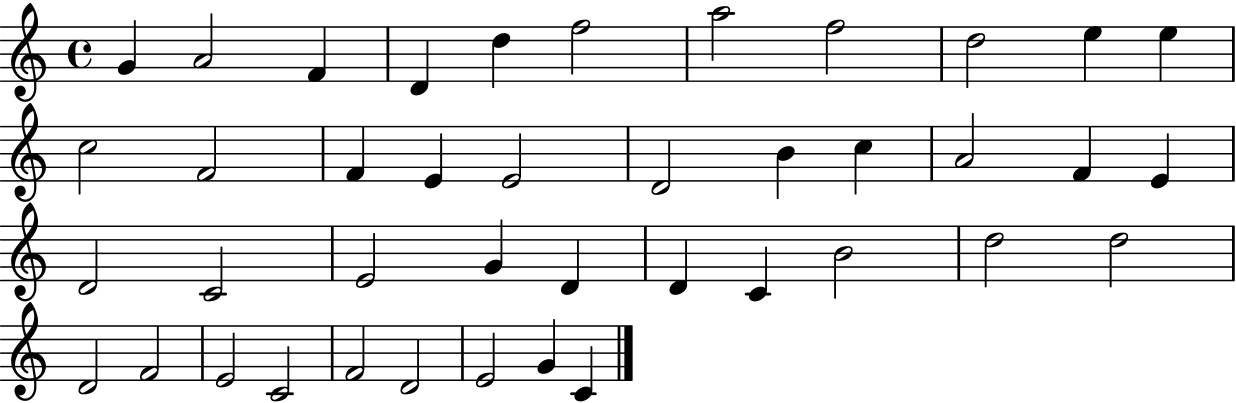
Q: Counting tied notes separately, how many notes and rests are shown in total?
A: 41